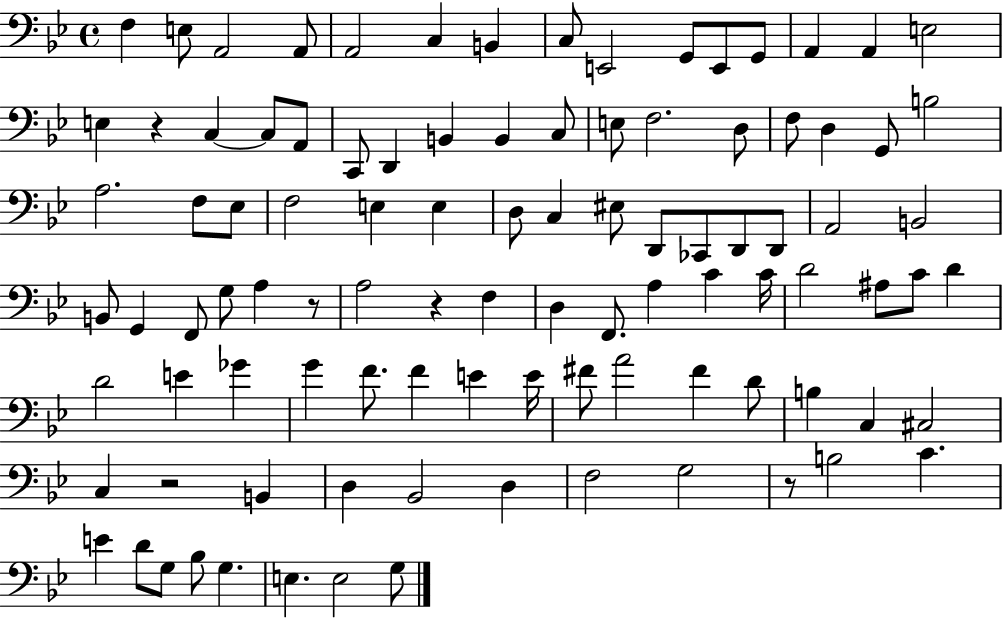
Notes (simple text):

F3/q E3/e A2/h A2/e A2/h C3/q B2/q C3/e E2/h G2/e E2/e G2/e A2/q A2/q E3/h E3/q R/q C3/q C3/e A2/e C2/e D2/q B2/q B2/q C3/e E3/e F3/h. D3/e F3/e D3/q G2/e B3/h A3/h. F3/e Eb3/e F3/h E3/q E3/q D3/e C3/q E#3/e D2/e Cb2/e D2/e D2/e A2/h B2/h B2/e G2/q F2/e G3/e A3/q R/e A3/h R/q F3/q D3/q F2/e. A3/q C4/q C4/s D4/h A#3/e C4/e D4/q D4/h E4/q Gb4/q G4/q F4/e. F4/q E4/q E4/s F#4/e A4/h F#4/q D4/e B3/q C3/q C#3/h C3/q R/h B2/q D3/q Bb2/h D3/q F3/h G3/h R/e B3/h C4/q. E4/q D4/e G3/e Bb3/e G3/q. E3/q. E3/h G3/e